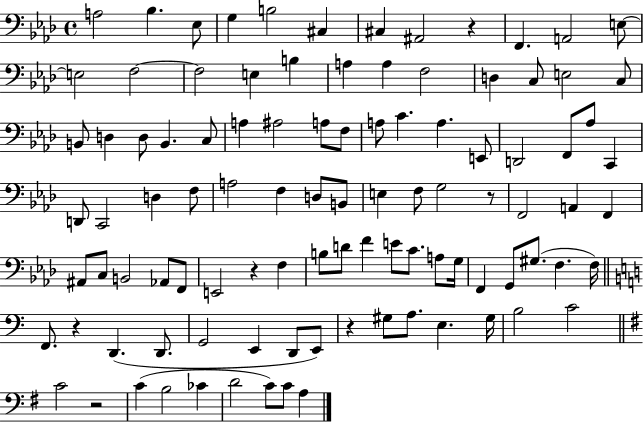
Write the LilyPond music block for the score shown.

{
  \clef bass
  \time 4/4
  \defaultTimeSignature
  \key aes \major
  a2 bes4. ees8 | g4 b2 cis4 | cis4 ais,2 r4 | f,4. a,2 e8~ | \break e2 f2~ | f2 e4 b4 | a4 a4 f2 | d4 c8 e2 c8 | \break b,8 d4 d8 b,4. c8 | a4 ais2 a8 f8 | a8 c'4. a4. e,8 | d,2 f,8 aes8 c,4 | \break d,8 c,2 d4 f8 | a2 f4 d8 b,8 | e4 f8 g2 r8 | f,2 a,4 f,4 | \break ais,8 c8 b,2 aes,8 f,8 | e,2 r4 f4 | b8 d'8 f'4 e'8 c'8. a8 g16 | f,4 g,8 gis8.( f4. f16) | \break \bar "||" \break \key a \minor f,8. r4 d,4.( d,8. | g,2 e,4 d,8 e,8) | r4 gis8 a8. e4. gis16 | b2 c'2 | \break \bar "||" \break \key e \minor c'2 r2 | c'4( b2 ces'4 | d'2 c'8) c'8 a4 | \bar "|."
}